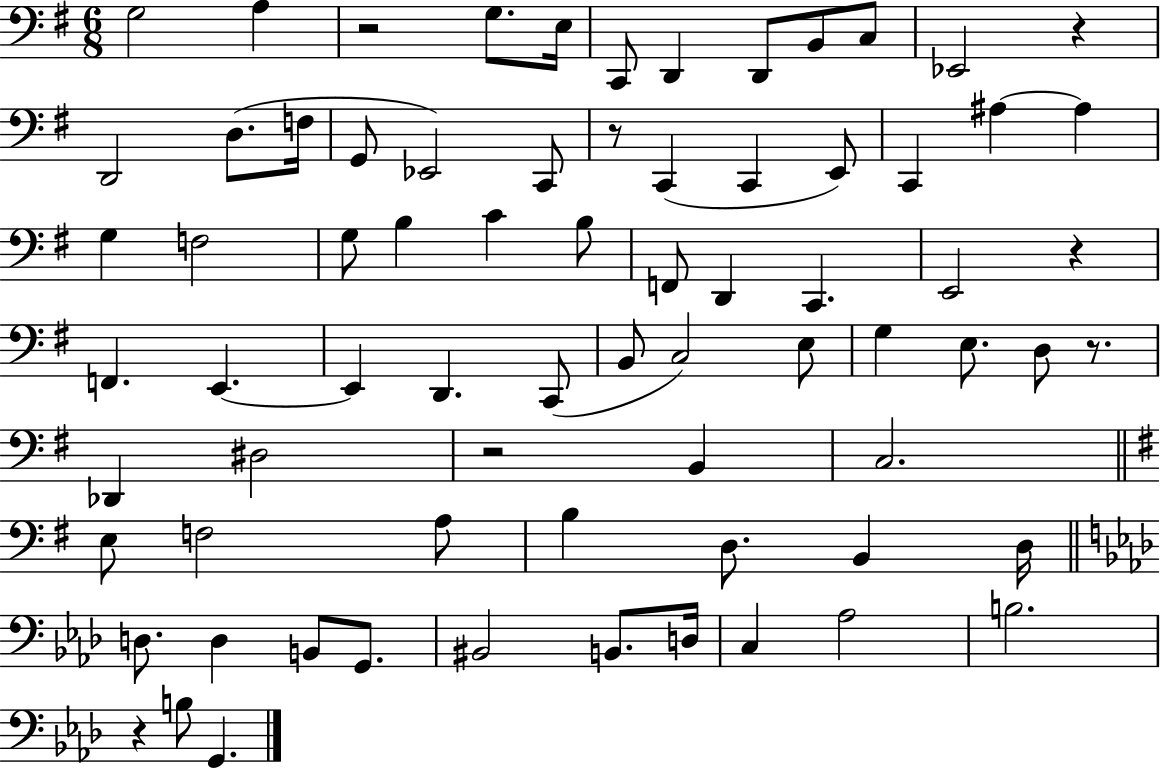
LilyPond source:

{
  \clef bass
  \numericTimeSignature
  \time 6/8
  \key g \major
  g2 a4 | r2 g8. e16 | c,8 d,4 d,8 b,8 c8 | ees,2 r4 | \break d,2 d8.( f16 | g,8 ees,2) c,8 | r8 c,4( c,4 e,8) | c,4 ais4~ ais4 | \break g4 f2 | g8 b4 c'4 b8 | f,8 d,4 c,4. | e,2 r4 | \break f,4. e,4.~ | e,4 d,4. c,8( | b,8 c2) e8 | g4 e8. d8 r8. | \break des,4 dis2 | r2 b,4 | c2. | \bar "||" \break \key g \major e8 f2 a8 | b4 d8. b,4 d16 | \bar "||" \break \key aes \major d8. d4 b,8 g,8. | bis,2 b,8. d16 | c4 aes2 | b2. | \break r4 b8 g,4. | \bar "|."
}